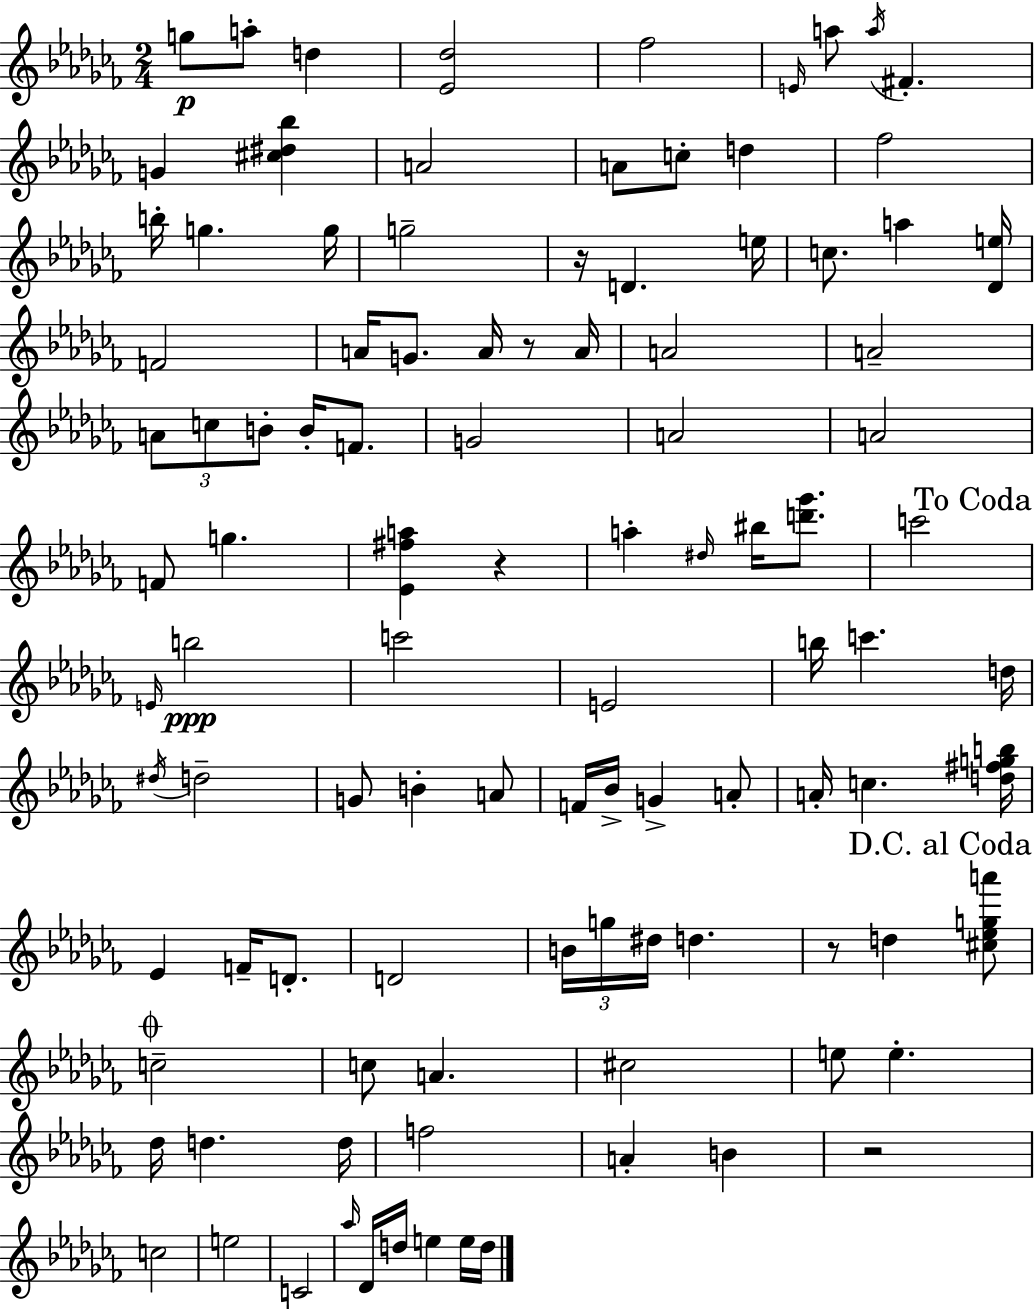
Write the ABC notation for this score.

X:1
T:
M:2/4
L:1/8
K:Abm
!p!=g .=a =d2 | [Ed]4 | f4 | {=E/2} =a {/=a/2} .^F3 |
=G2 [^c^db]2 | =A4 | =A .=c =d2 | f4 |
.=b/2 =g3 =g/2 | !tenuto!=g4 | z/2 =D3 =e/2 | =c3/2 =a2 [D=e]/2 |
=F4 | =A/2 =G3/2 =A/2 z =A/2 | =A4 | !tenuto!=A4 |
(3=A =c .=B .=B/2 =F3/2 | =G4 | =A4 | =A4 |
=F =g3 | [E^f=a]2 z2 | .=a2 {^d/2} ^b/2 [=d'g']3/2 | =c'4 "^To Coda"|
{=E/2} !ppp!=b4 | =c'4 | =E4 | =b/2 =c'3 =d/2 |
{/^d/2} !tenuto!=d4 | =G .=B2 =A | =F/2 !accent!B/2 !accent!=G2 .=A | .=A/2 =c3 [=d^f=g=b]/2 |
E2 !tenuto!=F/2 .=D3/2 | =D4 | (3=B/2 =g/2 ^d/2 =d3 | z =d2 [^ce=g=a'] "^D.C. al Coda"|
!coda!!tenuto!=c4 | =c =A3 | ^c4 | =e .=e3 |
d/2 =d3 =d/2 | =f4 | .=A2 =B2 | z4 |
=c4 | =e4 | =C4 | {a/2} D/2 =d/2 =e2 =e/2 =d/2 |]